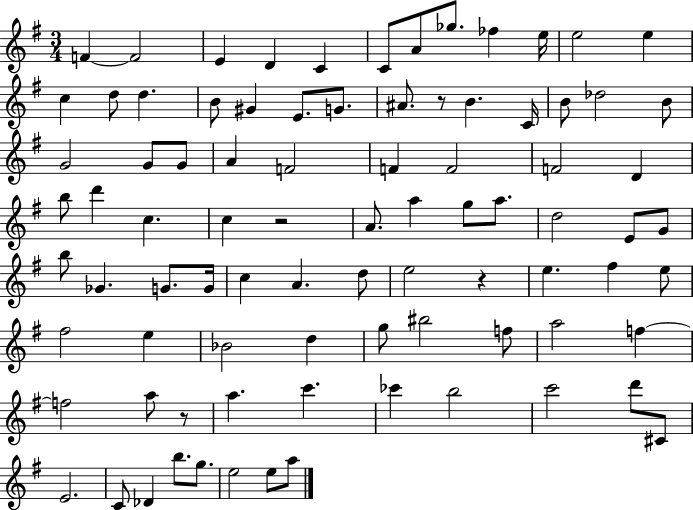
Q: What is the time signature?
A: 3/4